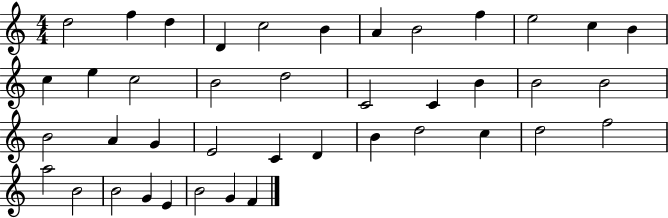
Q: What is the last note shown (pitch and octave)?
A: F4